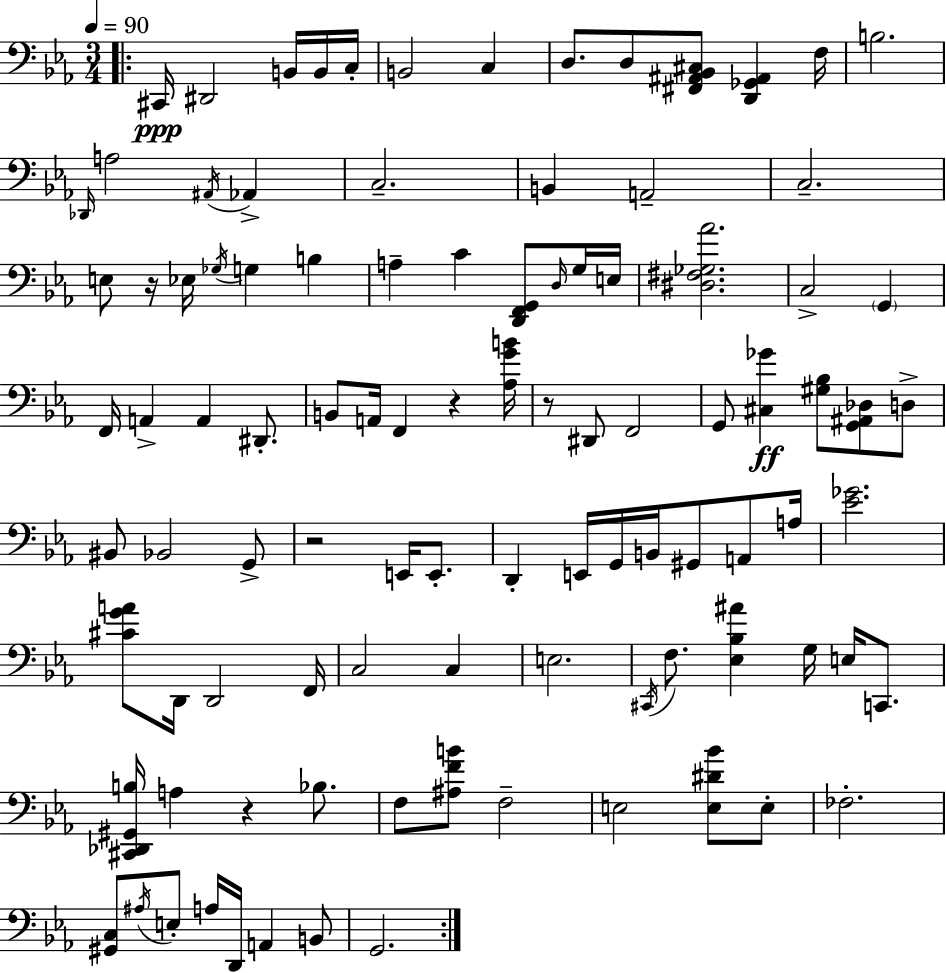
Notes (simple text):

C#2/s D#2/h B2/s B2/s C3/s B2/h C3/q D3/e. D3/e [F#2,A#2,Bb2,C#3]/e [D2,Gb2,A#2]/q F3/s B3/h. {Db2/s} A3/h {A#2/s} Ab2/q C3/h. B2/q A2/h C3/h. E3/e R/s Eb3/s {Gb3/s} G3/q B3/q A3/q C4/q [D2,F2,G2]/e {D3/s} G3/s E3/s [D#3,F#3,Gb3,Ab4]/h. C3/h G2/q F2/s A2/q A2/q D#2/e. B2/e A2/s F2/q R/q [Ab3,G4,B4]/s R/e D#2/e F2/h G2/e [C#3,Gb4]/q [G#3,Bb3]/e [G2,A#2,Db3]/e D3/e B#2/e Bb2/h G2/e R/h E2/s E2/e. D2/q E2/s G2/s B2/s G#2/e A2/e A3/s [Eb4,Gb4]/h. [C#4,G4,A4]/e D2/s D2/h F2/s C3/h C3/q E3/h. {C#2/s} F3/e. [Eb3,Bb3,A#4]/q G3/s E3/s C2/e. [C#2,Db2,G#2,B3]/s A3/q R/q Bb3/e. F3/e [A#3,F4,B4]/e F3/h E3/h [E3,D#4,Bb4]/e E3/e Fb3/h. [G#2,C3]/e {A#3/s} E3/e A3/s D2/s A2/q B2/e G2/h.